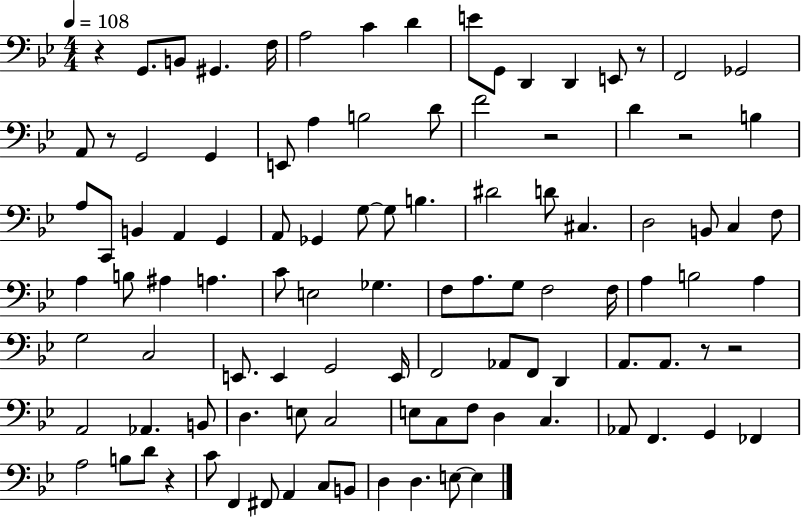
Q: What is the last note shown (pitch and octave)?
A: E3